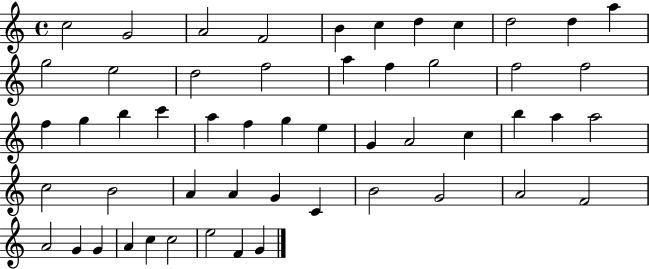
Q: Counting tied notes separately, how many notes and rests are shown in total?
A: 53